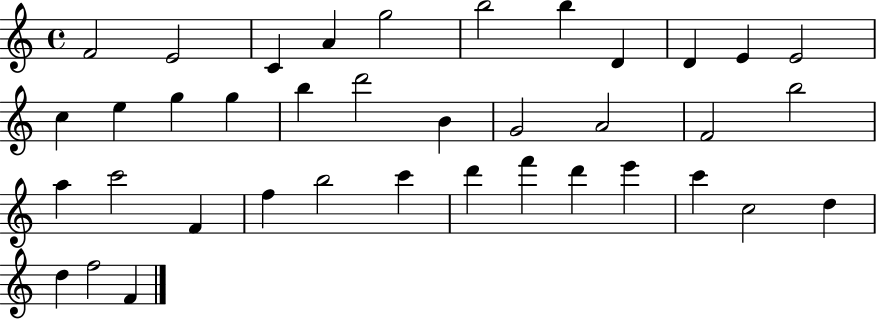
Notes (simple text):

F4/h E4/h C4/q A4/q G5/h B5/h B5/q D4/q D4/q E4/q E4/h C5/q E5/q G5/q G5/q B5/q D6/h B4/q G4/h A4/h F4/h B5/h A5/q C6/h F4/q F5/q B5/h C6/q D6/q F6/q D6/q E6/q C6/q C5/h D5/q D5/q F5/h F4/q